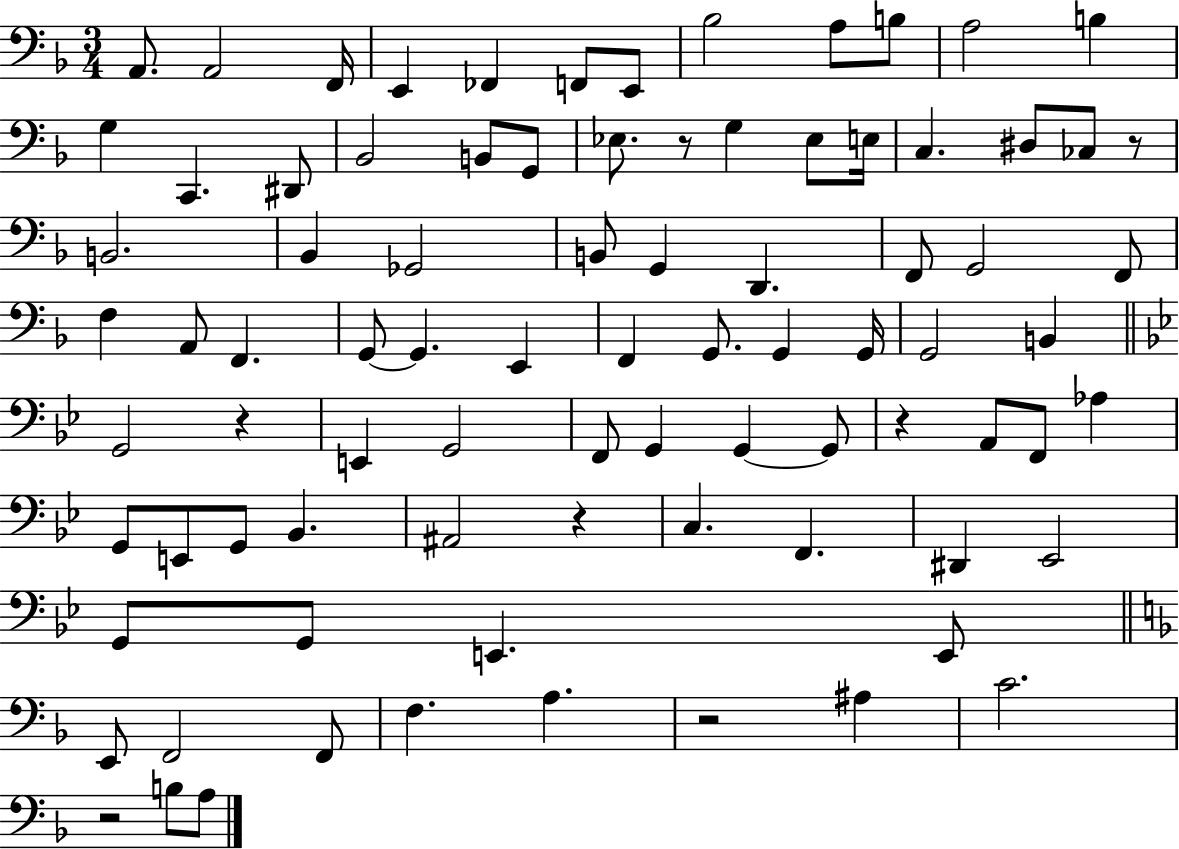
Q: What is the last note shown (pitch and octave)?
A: A3